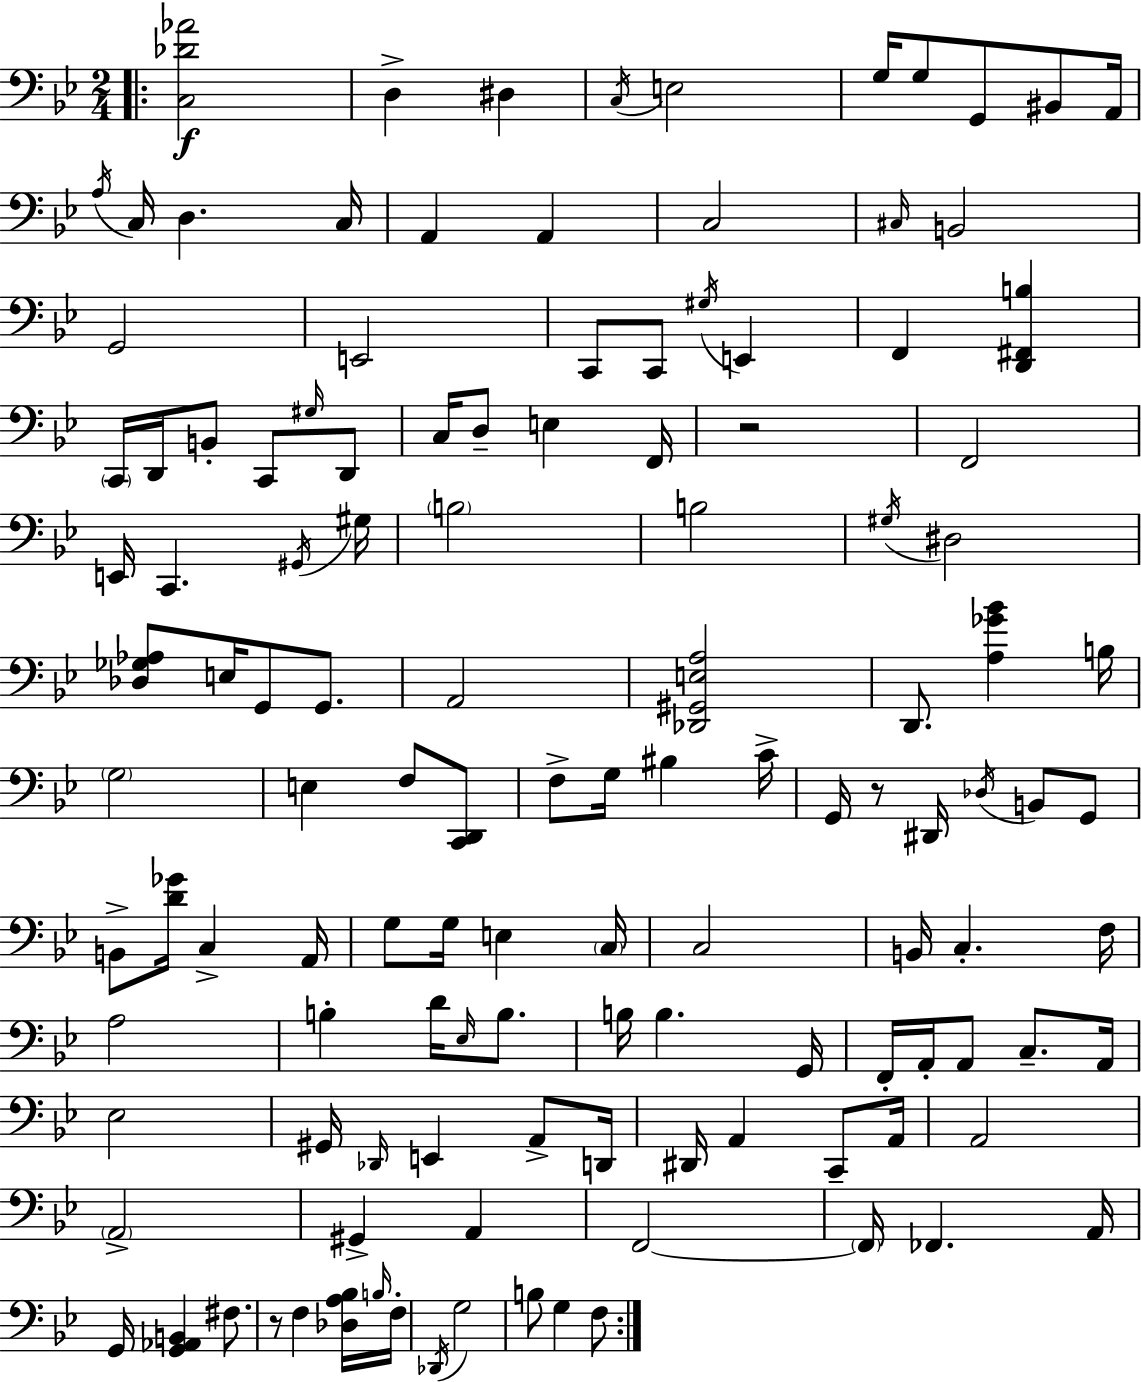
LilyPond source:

{
  \clef bass
  \numericTimeSignature
  \time 2/4
  \key bes \major
  \repeat volta 2 { \bar ".|:" <c des' aes'>2\f | d4-> dis4 | \acciaccatura { c16 } e2 | g16 g8 g,8 bis,8 a,16 | \break \acciaccatura { a16 } c16 d4. c16 | a,4 a,4 | c2 | \grace { cis16 } b,2 | \break g,2 | e,2 | c,8 c,8 \acciaccatura { gis16 } e,4 | f,4 <d, fis, b>4 | \break \parenthesize c,16 d,16 b,8-. c,8 \grace { gis16 } d,8 | c16 d8-- e4 f,16 | r2 | f,2 | \break e,16 c,4. \acciaccatura { gis,16 } gis16 | \parenthesize b2 | b2 | \acciaccatura { gis16 } dis2 | \break <des ges aes>8 e16 g,8 g,8. | a,2 | <des, gis, e a>2 | d,8. <a ges' bes'>4 b16 | \break \parenthesize g2 | e4 f8 <c, d,>8 | f8-> g16 bis4 c'16-> | g,16 r8 dis,16 \acciaccatura { des16 } b,8 g,8 | \break b,8-> <d' ges'>16 c4-> a,16 | g8 g16 e4 \parenthesize c16 | c2 | b,16 c4.-. f16 | \break a2 | b4-. d'16 \grace { ees16 } b8. | b16 b4. g,16 | f,16-. a,16-. a,8 c8.-- a,16 | \break ees2 | gis,16 \grace { des,16 } e,4 a,8-> d,16 | dis,16 a,4 c,8-- a,16 | a,2 | \break \parenthesize a,2-> | gis,4-> a,4 | f,2~ | \parenthesize f,16 fes,4. a,16 | \break g,16 <g, aes, b,>4 fis8. | r8 f4 <des a bes>16 \grace { b16 } f16-. | \acciaccatura { des,16 } g2 | b8 g4 f8 | \break }
}